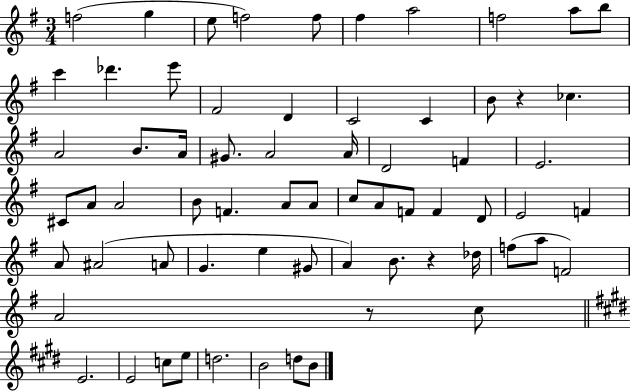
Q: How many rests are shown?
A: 3